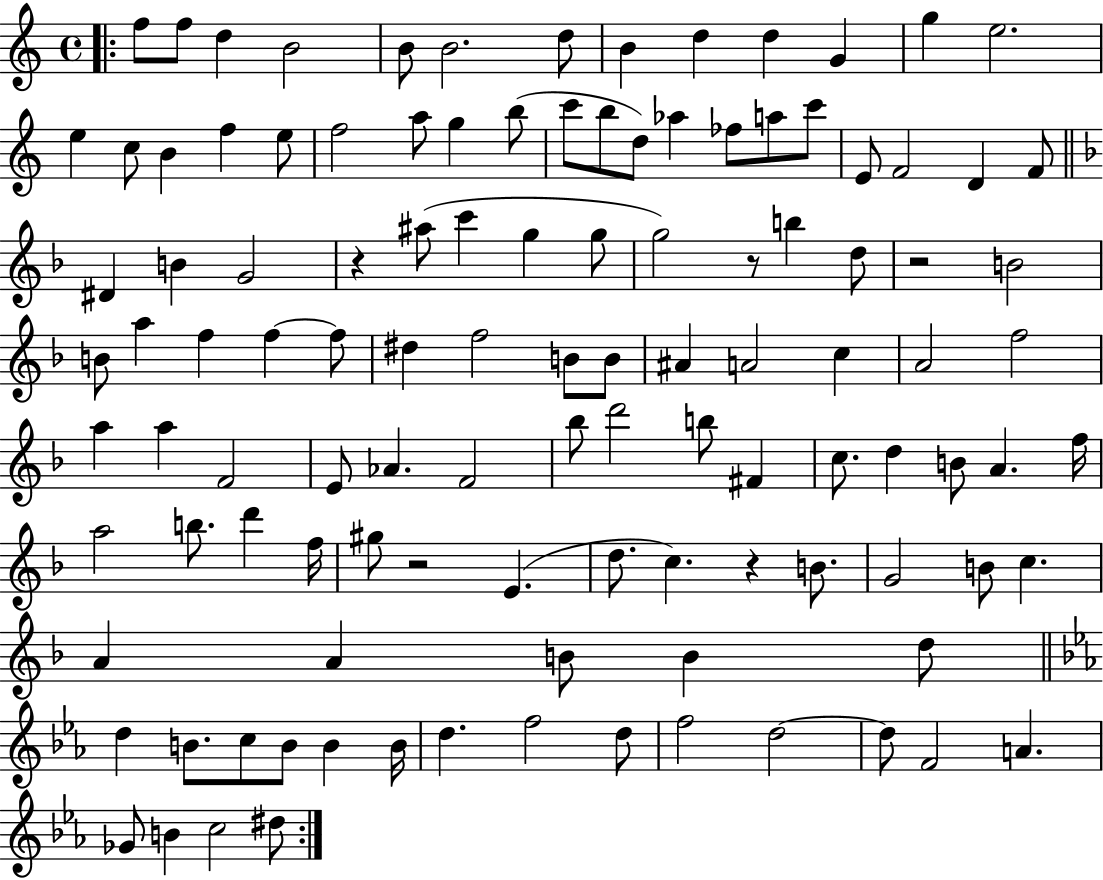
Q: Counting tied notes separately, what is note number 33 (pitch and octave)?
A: F4